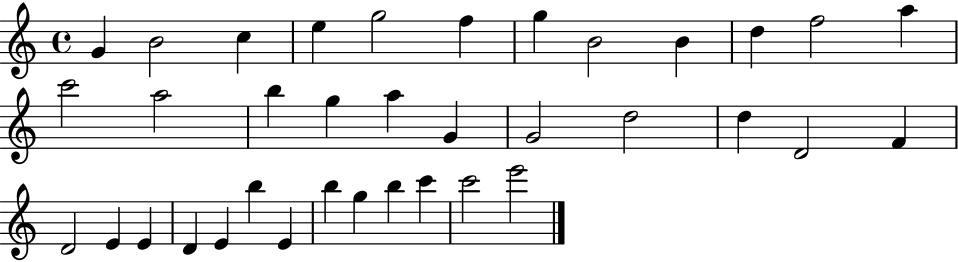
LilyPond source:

{
  \clef treble
  \time 4/4
  \defaultTimeSignature
  \key c \major
  g'4 b'2 c''4 | e''4 g''2 f''4 | g''4 b'2 b'4 | d''4 f''2 a''4 | \break c'''2 a''2 | b''4 g''4 a''4 g'4 | g'2 d''2 | d''4 d'2 f'4 | \break d'2 e'4 e'4 | d'4 e'4 b''4 e'4 | b''4 g''4 b''4 c'''4 | c'''2 e'''2 | \break \bar "|."
}